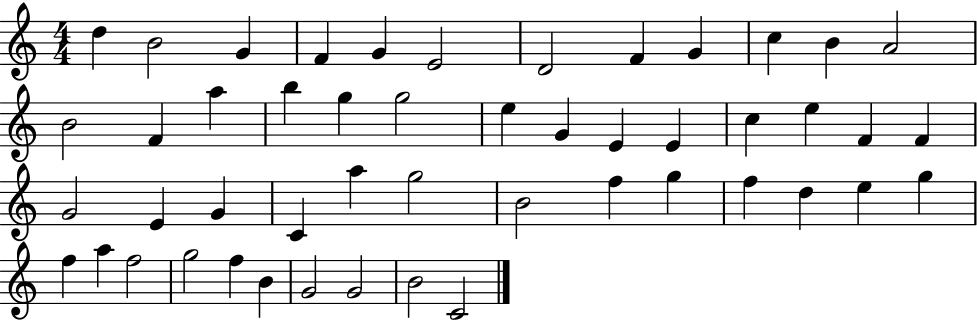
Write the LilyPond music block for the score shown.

{
  \clef treble
  \numericTimeSignature
  \time 4/4
  \key c \major
  d''4 b'2 g'4 | f'4 g'4 e'2 | d'2 f'4 g'4 | c''4 b'4 a'2 | \break b'2 f'4 a''4 | b''4 g''4 g''2 | e''4 g'4 e'4 e'4 | c''4 e''4 f'4 f'4 | \break g'2 e'4 g'4 | c'4 a''4 g''2 | b'2 f''4 g''4 | f''4 d''4 e''4 g''4 | \break f''4 a''4 f''2 | g''2 f''4 b'4 | g'2 g'2 | b'2 c'2 | \break \bar "|."
}